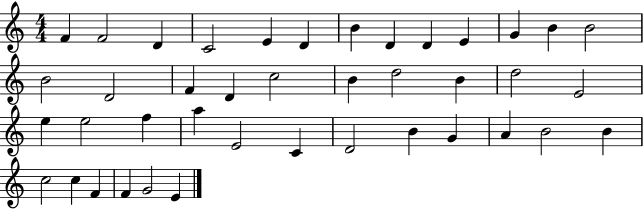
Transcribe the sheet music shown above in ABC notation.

X:1
T:
M:4/4
L:1/8
K:C
F2 F4 D2 | C4 E2 D2 | B2 D2 D2 E2 | G2 B2 B4 |
B4 D4 | F2 D2 c4 | B2 d4 B2 | d4 E4 |
e2 e4 f2 | a2 E4 C2 | D4 B2 G2 | A2 B4 B2 |
c4 c2 F2 | F2 G4 E2 |]